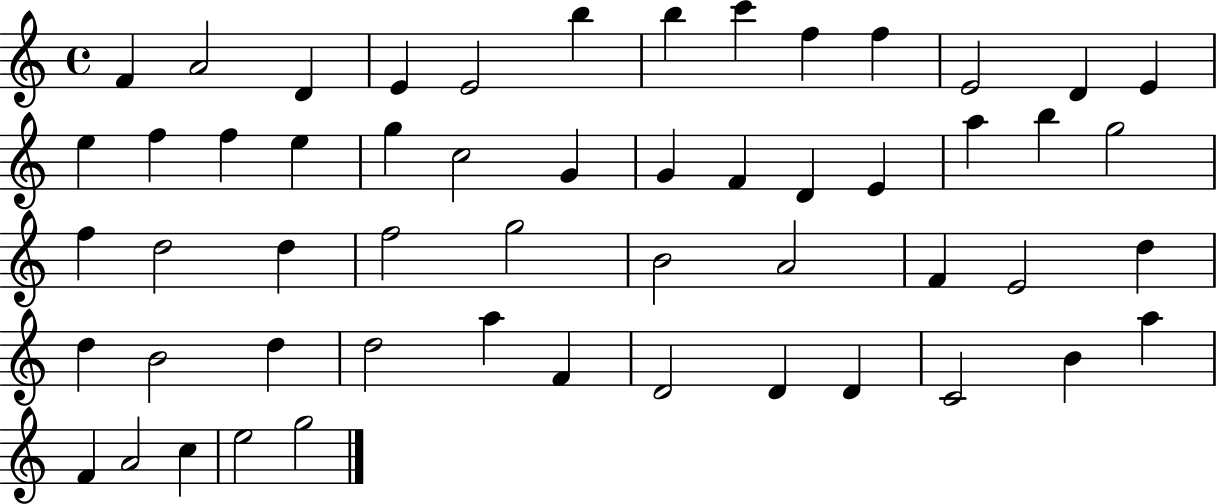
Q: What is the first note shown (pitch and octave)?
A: F4